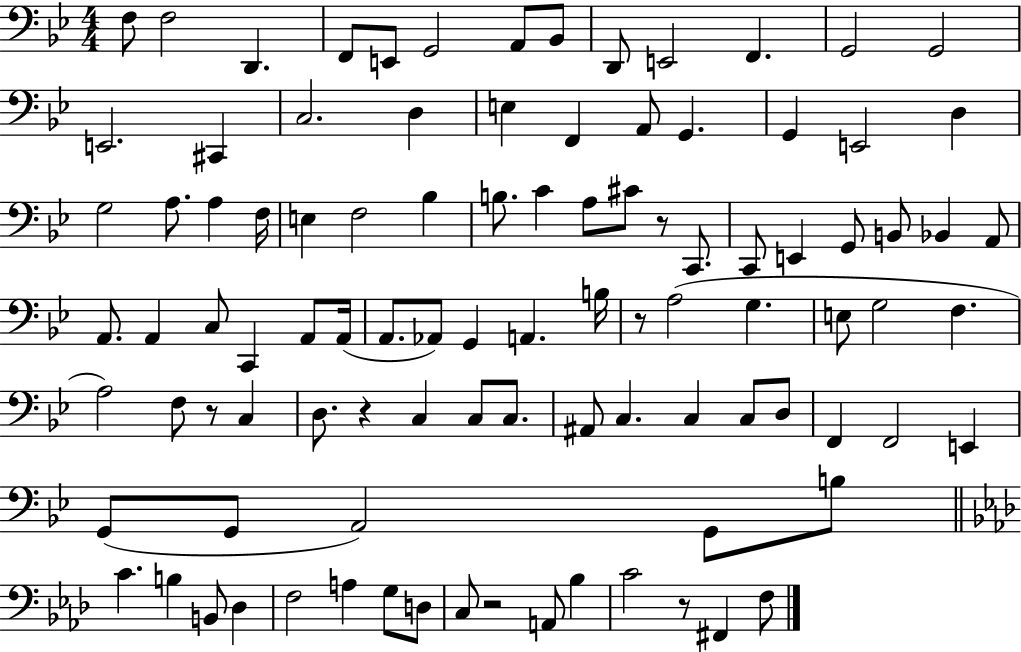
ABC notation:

X:1
T:
M:4/4
L:1/8
K:Bb clef=bass
F, F,4 D,,3 | F,, =E,, G,,4 A,, B,, | D,, =E,,4 F,,3 | G,,4 G,,4 |
=E,,6 ^C,,2 | C,6 D,2 | =E,2 F,,2 A,, G,,3 | G,,2 =E,,4 D,2 |
G,4 A,3/2 A,2 F,/2 | =E,2 F,4 B,2 | =B,3/2 C2 A, ^C z =C,,3/2 | C,, =E,,2 G,, =B,, _B,,2 A,, |
A,,3/2 A,,2 C, C,,2 A,, (A,,/2 | A,,3/2 _A,,) G,,2 =A,,3 =B,/2 | z (A,4 G,3 | =E, G,4 F,3 |
A,4) F, z C,2 | D,3/2 z2 C,2 C, C,3/2 | ^A,, C,3 C,2 C, D, | F,,2 F,,4 =E,,2 |
(G,, G,, A,,4) G,, =B, ||
K:Ab clef=bass
C3 =B,2 =B,, D,2 | F,4 =A,2 G, =D, | C, z4 =A,, B,2 | C4 z ^F,,2 =F, |]